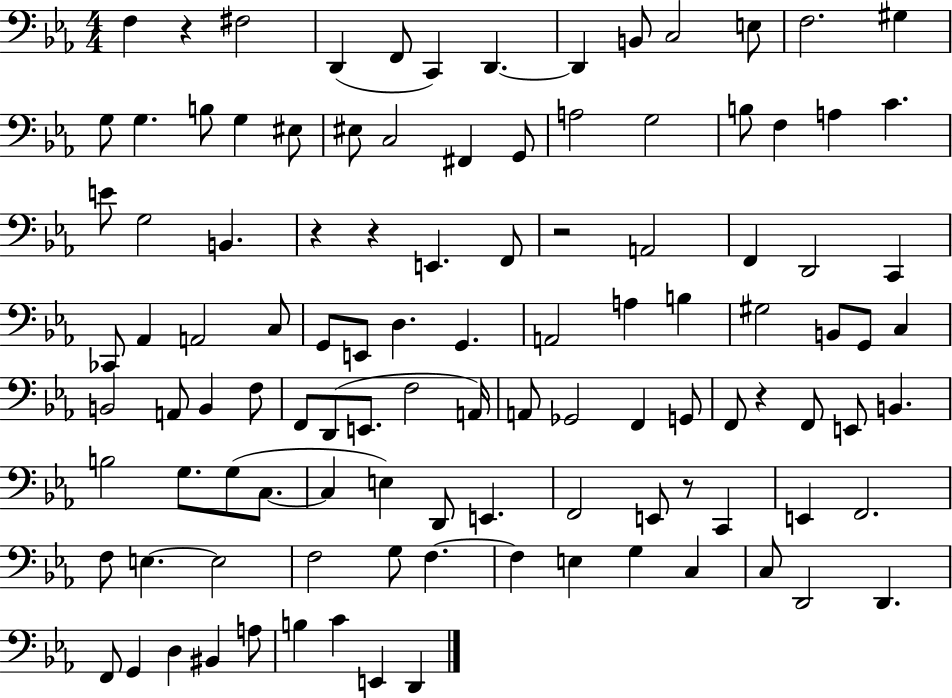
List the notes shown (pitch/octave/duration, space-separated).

F3/q R/q F#3/h D2/q F2/e C2/q D2/q. D2/q B2/e C3/h E3/e F3/h. G#3/q G3/e G3/q. B3/e G3/q E#3/e E#3/e C3/h F#2/q G2/e A3/h G3/h B3/e F3/q A3/q C4/q. E4/e G3/h B2/q. R/q R/q E2/q. F2/e R/h A2/h F2/q D2/h C2/q Cb2/e Ab2/q A2/h C3/e G2/e E2/e D3/q. G2/q. A2/h A3/q B3/q G#3/h B2/e G2/e C3/q B2/h A2/e B2/q F3/e F2/e D2/e E2/e. F3/h A2/s A2/e Gb2/h F2/q G2/e F2/e R/q F2/e E2/e B2/q. B3/h G3/e. G3/e C3/e. C3/q E3/q D2/e E2/q. F2/h E2/e R/e C2/q E2/q F2/h. F3/e E3/q. E3/h F3/h G3/e F3/q. F3/q E3/q G3/q C3/q C3/e D2/h D2/q. F2/e G2/q D3/q B#2/q A3/e B3/q C4/q E2/q D2/q